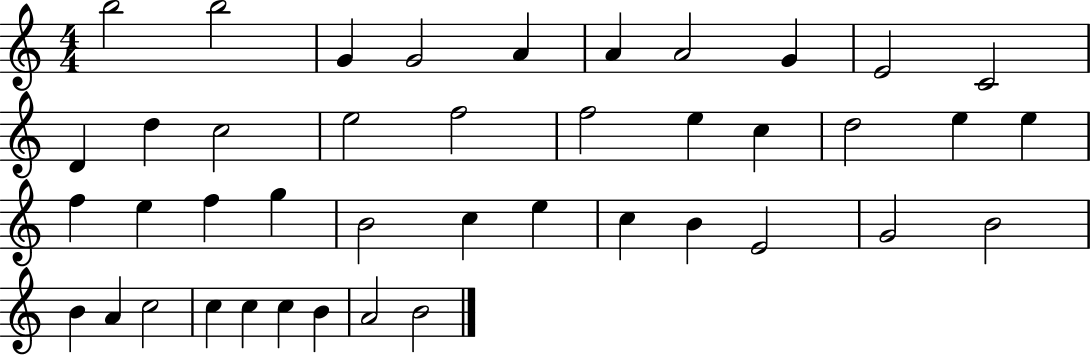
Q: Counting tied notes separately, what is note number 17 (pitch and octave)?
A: E5